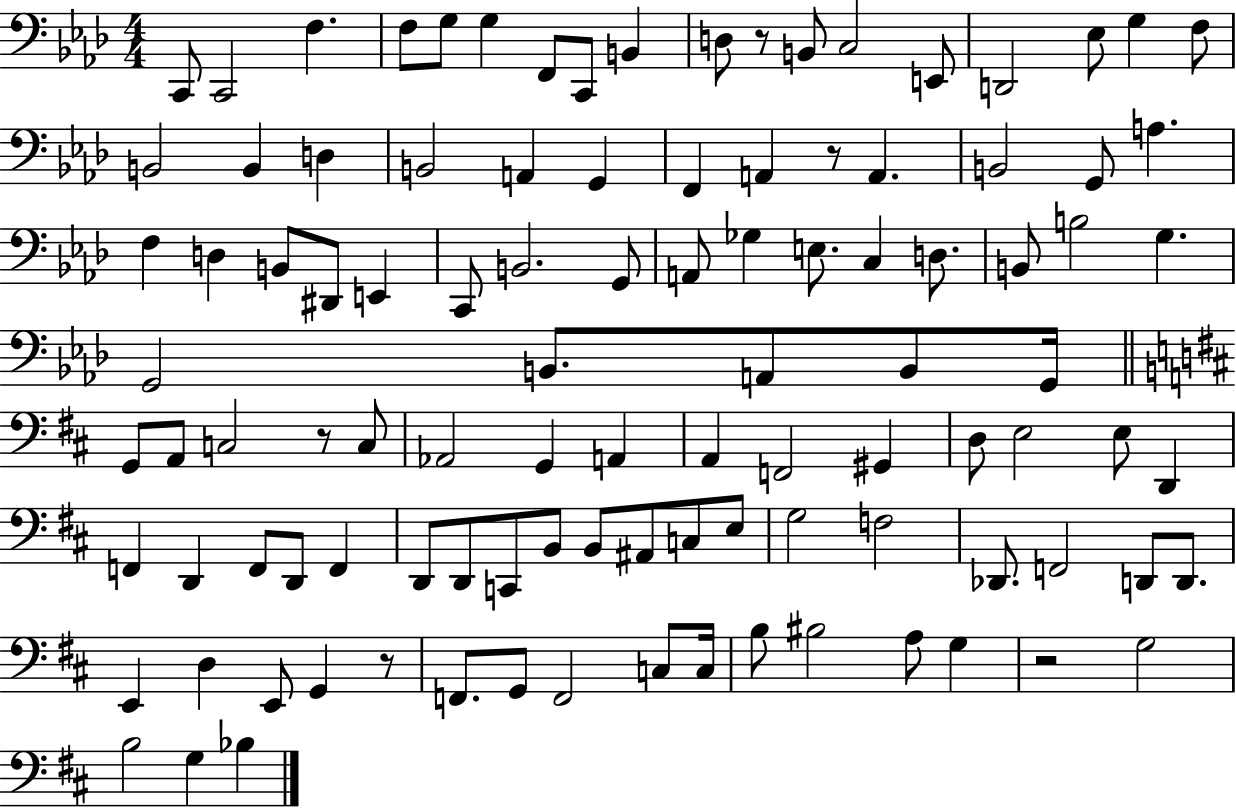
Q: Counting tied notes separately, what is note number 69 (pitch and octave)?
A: F2